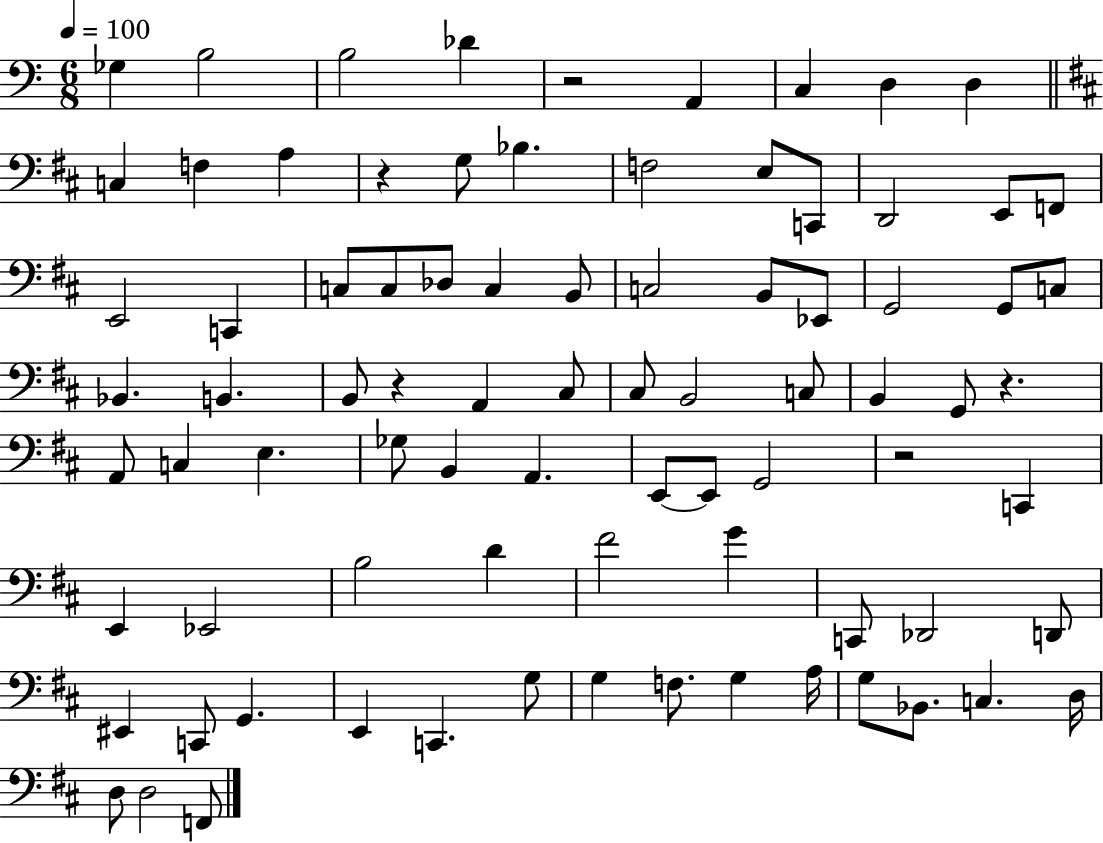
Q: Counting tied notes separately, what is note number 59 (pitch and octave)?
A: C2